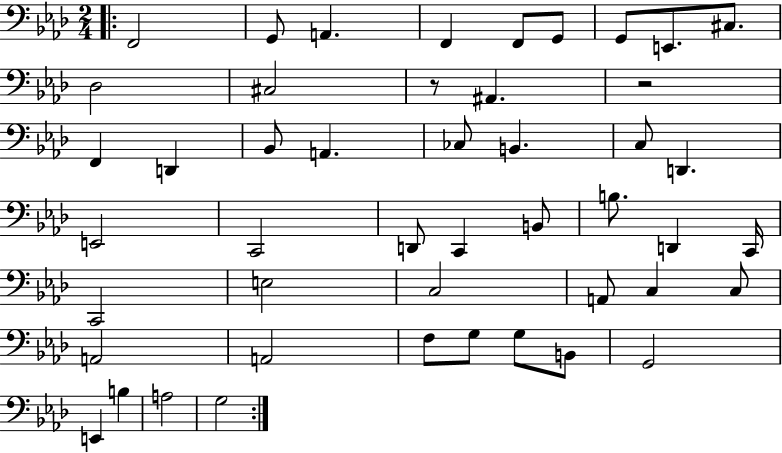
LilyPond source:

{
  \clef bass
  \numericTimeSignature
  \time 2/4
  \key aes \major
  \repeat volta 2 { \bar ".|:" f,2 | g,8 a,4. | f,4 f,8 g,8 | g,8 e,8. cis8. | \break des2 | cis2 | r8 ais,4. | r2 | \break f,4 d,4 | bes,8 a,4. | ces8 b,4. | c8 d,4. | \break e,2 | c,2 | d,8 c,4 b,8 | b8. d,4 c,16 | \break c,2 | e2 | c2 | a,8 c4 c8 | \break a,2 | a,2 | f8 g8 g8 b,8 | g,2 | \break e,4 b4 | a2 | g2 | }
}